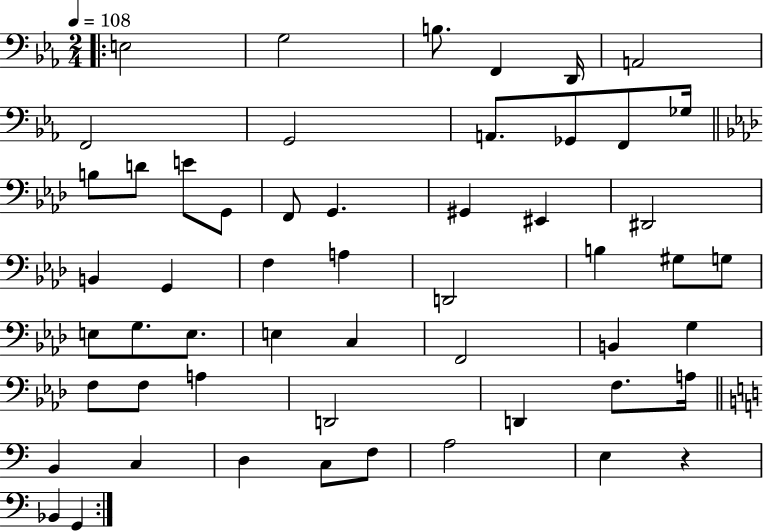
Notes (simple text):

E3/h G3/h B3/e. F2/q D2/s A2/h F2/h G2/h A2/e. Gb2/e F2/e Gb3/s B3/e D4/e E4/e G2/e F2/e G2/q. G#2/q E#2/q D#2/h B2/q G2/q F3/q A3/q D2/h B3/q G#3/e G3/e E3/e G3/e. E3/e. E3/q C3/q F2/h B2/q G3/q F3/e F3/e A3/q D2/h D2/q F3/e. A3/s B2/q C3/q D3/q C3/e F3/e A3/h E3/q R/q Bb2/q G2/q